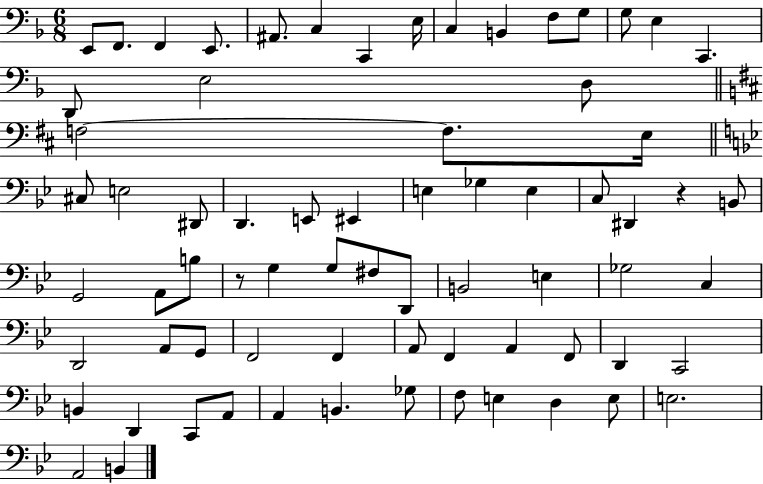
{
  \clef bass
  \numericTimeSignature
  \time 6/8
  \key f \major
  e,8 f,8. f,4 e,8. | ais,8. c4 c,4 e16 | c4 b,4 f8 g8 | g8 e4 c,4. | \break d,8 e2 d8 | \bar "||" \break \key d \major f2~ f8. e16 | \bar "||" \break \key bes \major cis8 e2 dis,8 | d,4. e,8 eis,4 | e4 ges4 e4 | c8 dis,4 r4 b,8 | \break g,2 a,8 b8 | r8 g4 g8 fis8 d,8 | b,2 e4 | ges2 c4 | \break d,2 a,8 g,8 | f,2 f,4 | a,8 f,4 a,4 f,8 | d,4 c,2 | \break b,4 d,4 c,8 a,8 | a,4 b,4. ges8 | f8 e4 d4 e8 | e2. | \break a,2 b,4 | \bar "|."
}